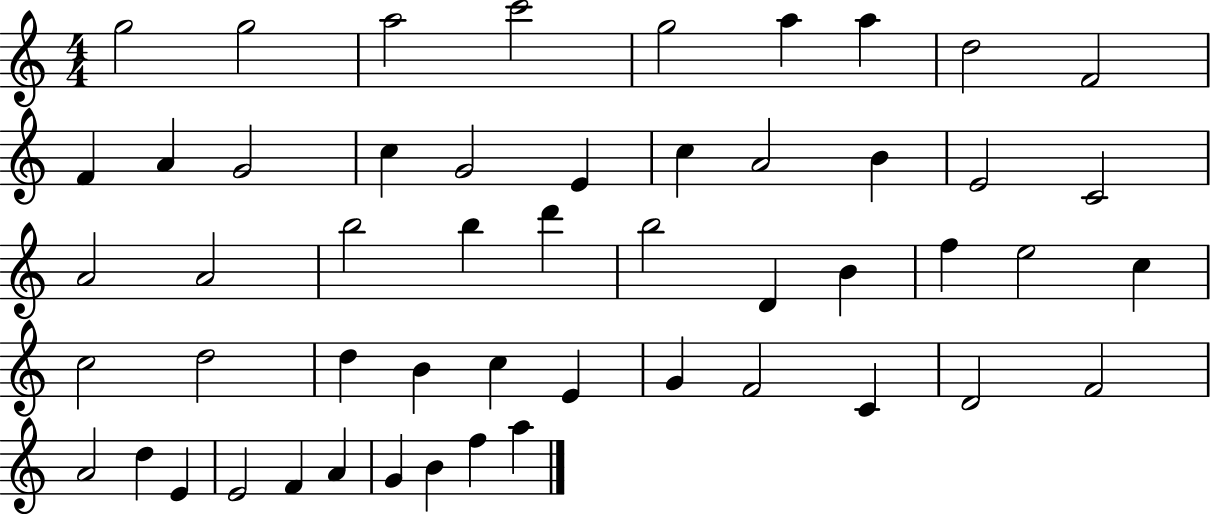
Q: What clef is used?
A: treble